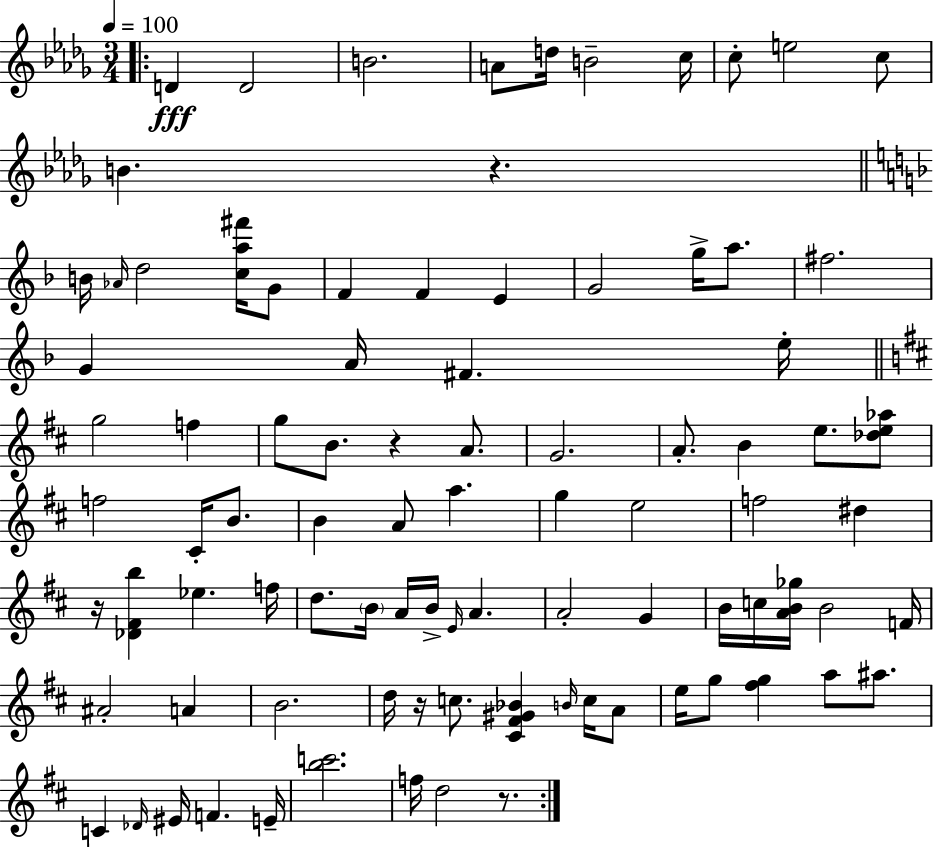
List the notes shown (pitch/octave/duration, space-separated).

D4/q D4/h B4/h. A4/e D5/s B4/h C5/s C5/e E5/h C5/e B4/q. R/q. B4/s {Ab4/s} D5/h [C5,A5,F#6]/s G4/e F4/q F4/q E4/q G4/h G5/s A5/e. F#5/h. G4/q A4/s F#4/q. E5/s G5/h F5/q G5/e B4/e. R/q A4/e. G4/h. A4/e. B4/q E5/e. [Db5,E5,Ab5]/e F5/h C#4/s B4/e. B4/q A4/e A5/q. G5/q E5/h F5/h D#5/q R/s [Db4,F#4,B5]/q Eb5/q. F5/s D5/e. B4/s A4/s B4/s {E4/s} A4/q. A4/h G4/q B4/s C5/s [A4,B4,Gb5]/s B4/h F4/s A#4/h A4/q B4/h. D5/s R/s C5/e. [C#4,F#4,G#4,Bb4]/q {B4/s} C5/s A4/e E5/s G5/e [F#5,G5]/q A5/e A#5/e. C4/q {Db4/s} E#4/s F4/q. E4/s [B5,C6]/h. F5/s D5/h R/e.